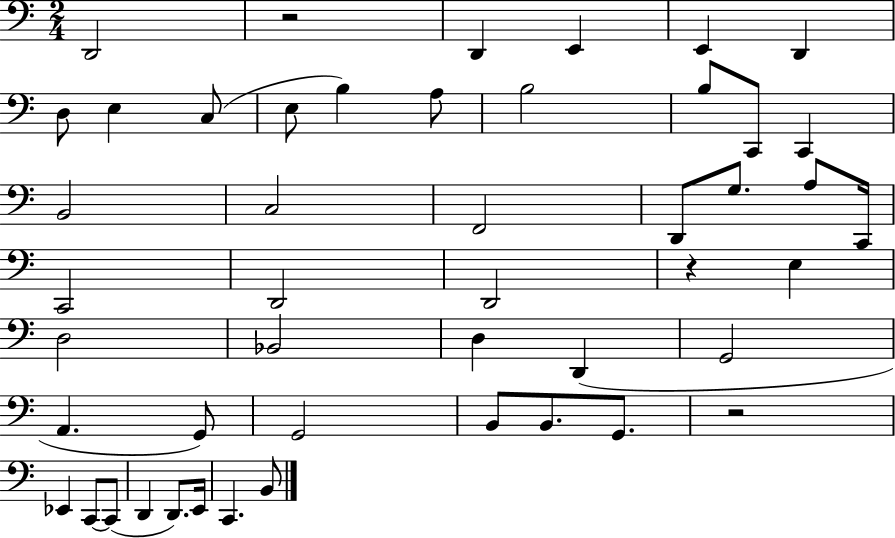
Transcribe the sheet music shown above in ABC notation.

X:1
T:
M:2/4
L:1/8
K:C clef=bass
D,,4 | z4 | D,,2 E,,2 | E,,2 D,,2 |
D, E,2 (C, | E, B,2) A, | B,4 | B, C,, C,,2 |
B,,4 | C,4 | F,,4 | D,, G,3/2 A, C,,/2 |
C,,4 | D,,4 | D,,4 | z2 E,2 |
D,4 | _B,,4 | D,2 (D,,2 | G,,4 |
A,,3 G,,) | G,,4 | B,, B,,3/2 G,,3/2 | z4 |
_E,,2 C,,- (C,, | D,,2 D,,3/2) E,,/2 | C,,3 B,, |]